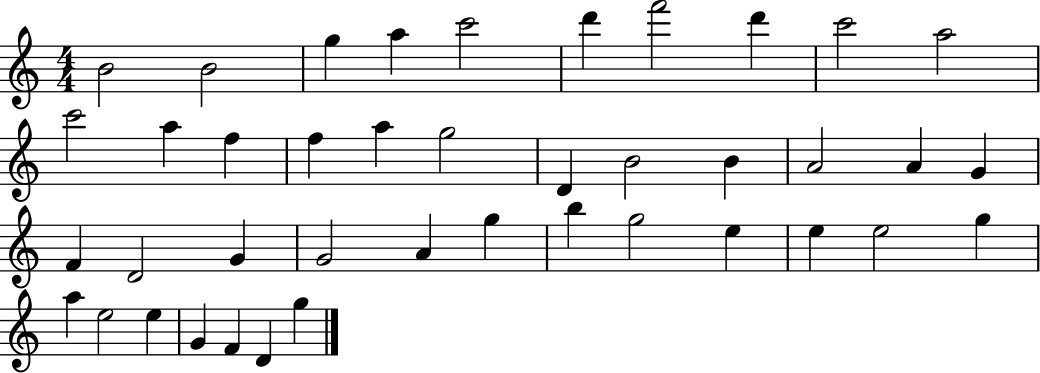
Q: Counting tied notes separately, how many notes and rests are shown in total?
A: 41